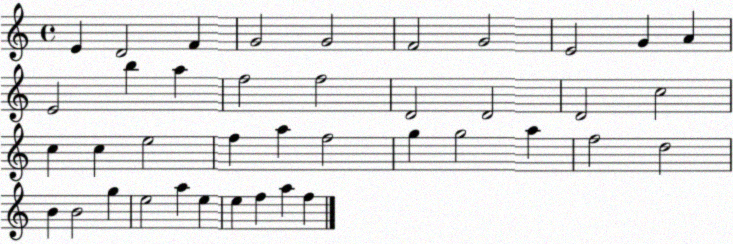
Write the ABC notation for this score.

X:1
T:
M:C
L:1/8
K:C
E2 D4 F2 | G4 G4 | F4 G4 | E4 G2 A2 |
E4 b2 a2 | f4 f4 | D4 D4 | D4 c4 |
c2 c2 e4 | f2 a2 f4 | g2 g4 a2 | f4 d4 |
B2 B4 g2 | e4 a2 e2 | e2 f2 a2 f2 |]